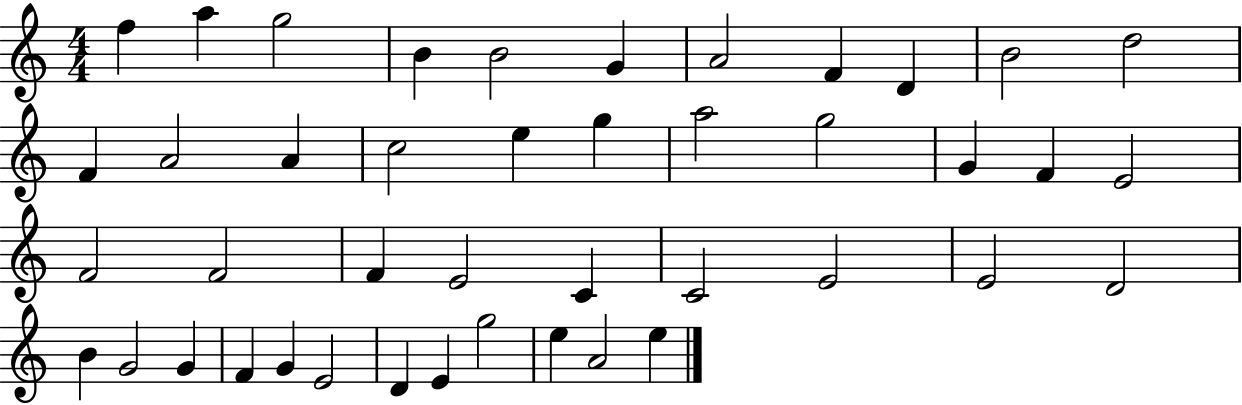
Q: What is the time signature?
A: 4/4